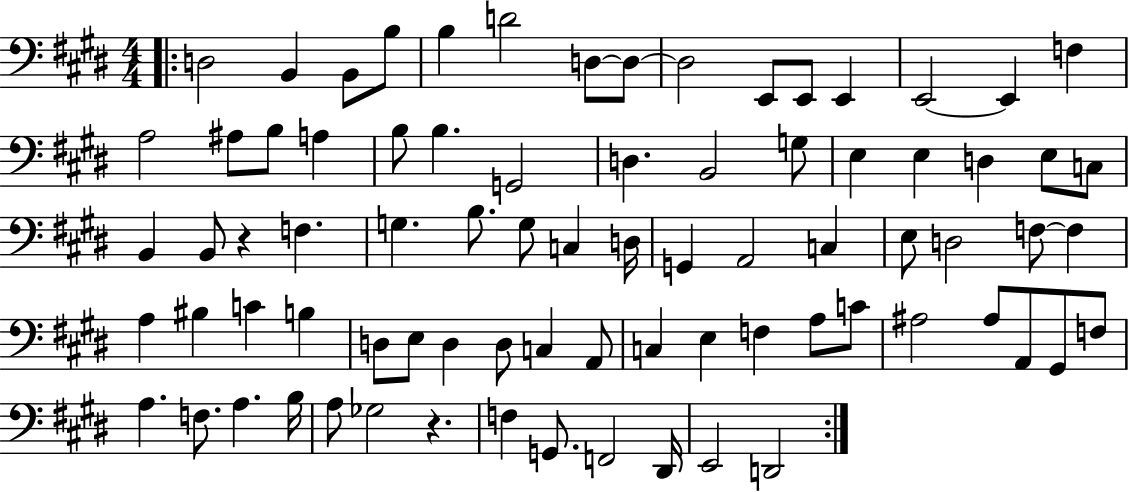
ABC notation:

X:1
T:
M:4/4
L:1/8
K:E clef=bass
|: =D,4 B,,2 B,, B, | B,2 =D4 =D,- =D,- | =D,4 E,, E,, E,,2 | E,,4- E,,2 =F,2 |
A,4 ^A, B, =A,2 | B, B,3 =G,,4 | =D,3 B,,4 =G, | E,2 E,2 =D,2 E, =C, |
B,,2 B,, z2 =F,3 | =G,3 B,3/2 =G, =C,2 =D,/2 | =G,,2 A,,4 =C,2 | E, =D,4 =F,- =F,2 |
A,2 ^B,2 =C2 =B,2 | =D, E, =D,2 =D, =C,2 A,, | =C,2 E,2 =F,2 A, =C | ^A,4 ^A, =A,, G,, =F, |
A,3 =F,3/2 A,3 B,/2 | A, _G,4 z3 | =F,2 =G,,3/2 =F,,4 D,,/2 | E,,4 =D,,4 :|